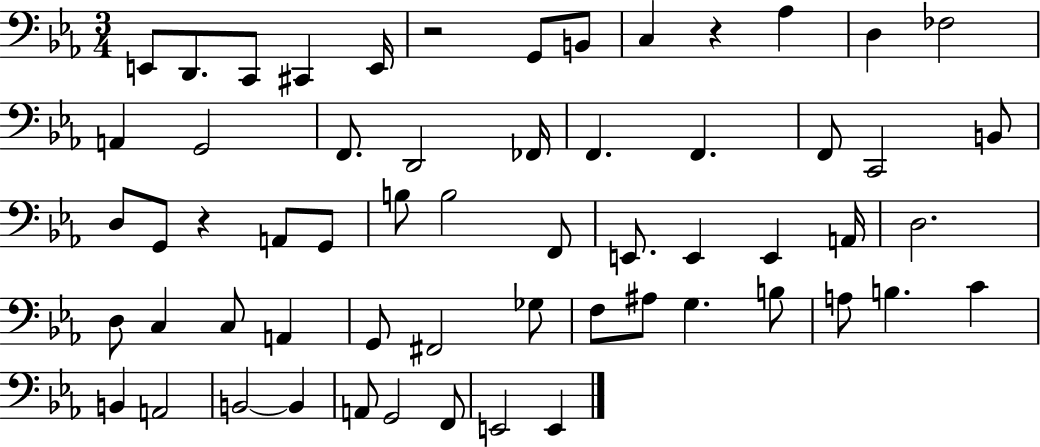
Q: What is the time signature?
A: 3/4